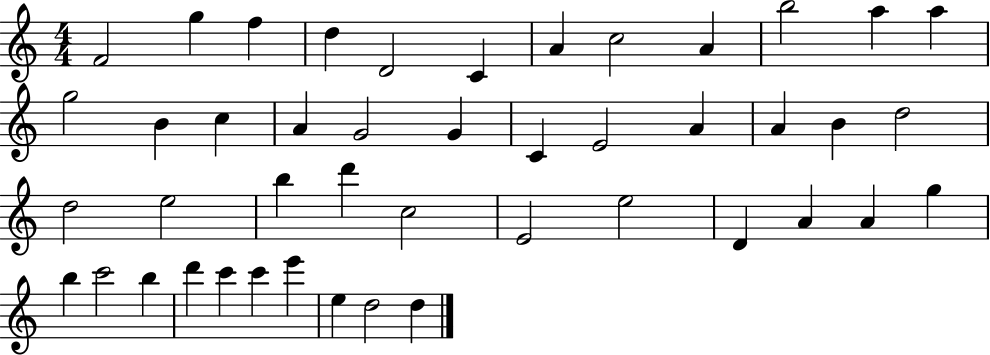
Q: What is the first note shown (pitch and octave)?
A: F4